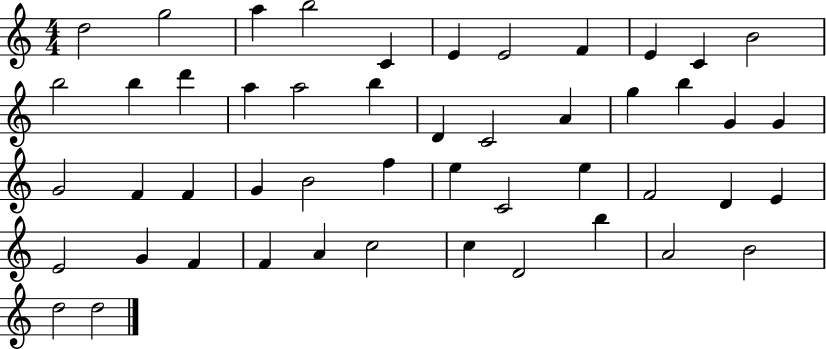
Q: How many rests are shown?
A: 0